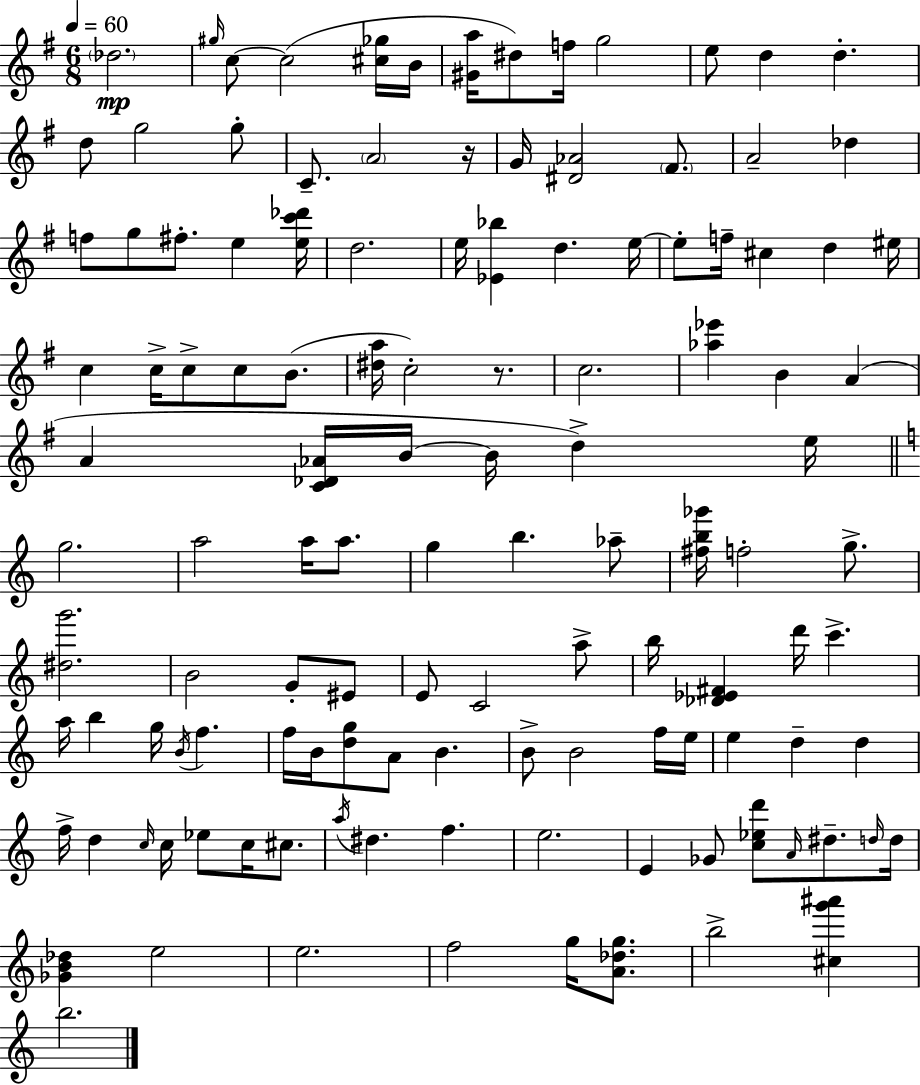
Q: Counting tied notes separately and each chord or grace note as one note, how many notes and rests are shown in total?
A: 122